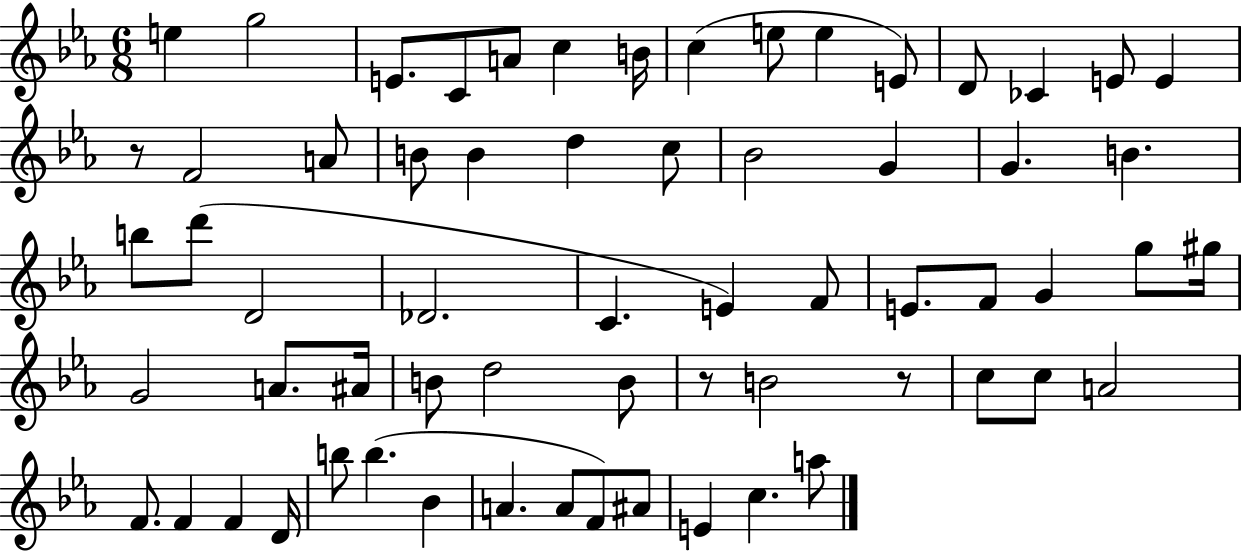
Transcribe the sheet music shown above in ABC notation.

X:1
T:
M:6/8
L:1/8
K:Eb
=e2 g4 | =E3/2 C =A c2 =B/2 | (c2 =e =e2 =E) | D _C2 =E =E2 |
z F4 =A | =B =B2 d2 c | B4 G2 | G3 =B3 |
=b (d' D4 | _D6 | C3 =E2) F | =E3/2 F G2 g ^g/2 |
G4 =A3/2 ^A/2 | =B d4 =B | z =B4 z | c c =A4 |
F3/2 F2 F2 D/2 | =b (=b3 _B2 | =A3 =A F) ^A | =E2 c3 =a |]